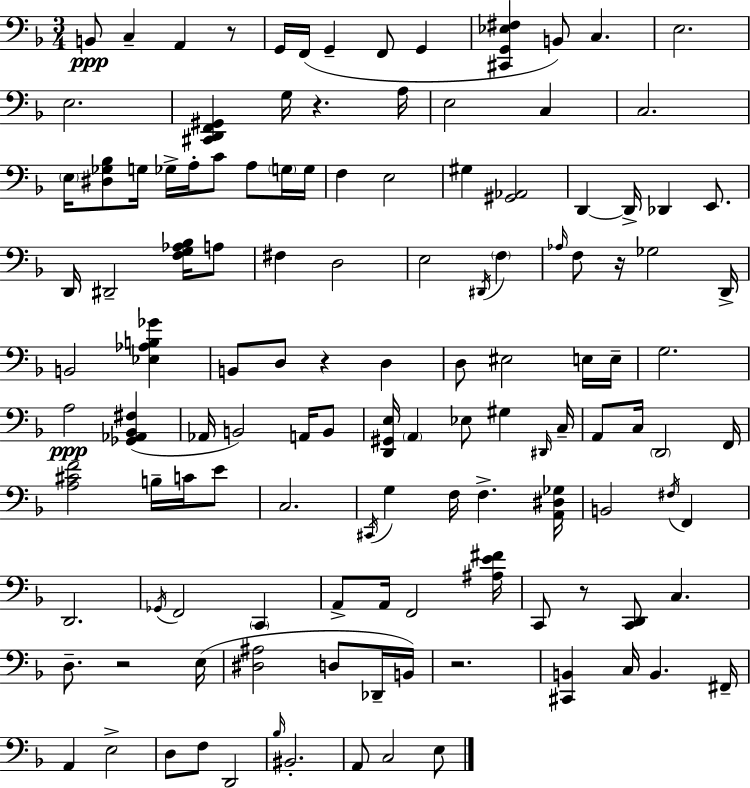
{
  \clef bass
  \numericTimeSignature
  \time 3/4
  \key d \minor
  b,8\ppp c4-- a,4 r8 | g,16 f,16( g,4-- f,8 g,4 | <cis, g, ees fis>4 b,8) c4. | e2. | \break e2. | <cis, d, f, gis,>4 g16 r4. a16 | e2 c4 | c2. | \break \parenthesize e16 <dis ges bes>8 g16 ges16-> a16-. c'8 a8 \parenthesize g16 g16 | f4 e2 | gis4 <gis, aes,>2 | d,4~ d,16-> des,4 e,8. | \break d,16 dis,2-- <f g aes bes>16 a8 | fis4 d2 | e2 \acciaccatura { dis,16 } \parenthesize f4 | \grace { aes16 } f8 r16 ges2 d,16-> | \break b,2 <ees aes b ges'>4 | b,8 d8 r4 d4 | d8 eis2 e16 e16-- | g2. | \break a2\ppp <ges, aes, bes, fis>4( | aes,16 b,2) a,16 b,8 | <d, gis, e>16 \parenthesize a,4 ees8 gis4 \grace { dis,16 } c16-- | a,8 c16 \parenthesize d,2 f,16 | \break <a cis' f'>2 b16-- c'16 e'8 | c2. | \acciaccatura { cis,16 } g4 f16 f4.-> <a, dis ges>16 | b,2 \acciaccatura { fis16 } f,4 | \break d,2. | \acciaccatura { ges,16 } f,2 \parenthesize c,4 | a,8-> a,16 f,2 <ais e' fis'>16 | c,8 r8 <c, d,>8 c4. | \break d8.-- r2 e16( | <dis ais>2 d8 des,16-- b,16) | r2. | <cis, b,>4 c16 b,4. fis,16-- | \break a,4 e2-> | d8 f8 d,2 | \grace { bes16 } bis,2.-. | a,8 c2 e8 | \break \bar "|."
}